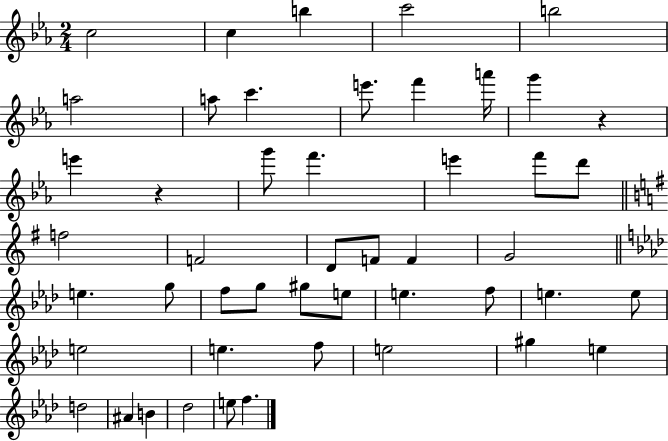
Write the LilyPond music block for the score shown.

{
  \clef treble
  \numericTimeSignature
  \time 2/4
  \key ees \major
  c''2 | c''4 b''4 | c'''2 | b''2 | \break a''2 | a''8 c'''4. | e'''8. f'''4 a'''16 | g'''4 r4 | \break e'''4 r4 | g'''8 f'''4. | e'''4 f'''8 d'''8 | \bar "||" \break \key g \major f''2 | f'2 | d'8 f'8 f'4 | g'2 | \break \bar "||" \break \key f \minor e''4. g''8 | f''8 g''8 gis''8 e''8 | e''4. f''8 | e''4. e''8 | \break e''2 | e''4. f''8 | e''2 | gis''4 e''4 | \break d''2 | ais'4 b'4 | des''2 | e''8 f''4. | \break \bar "|."
}